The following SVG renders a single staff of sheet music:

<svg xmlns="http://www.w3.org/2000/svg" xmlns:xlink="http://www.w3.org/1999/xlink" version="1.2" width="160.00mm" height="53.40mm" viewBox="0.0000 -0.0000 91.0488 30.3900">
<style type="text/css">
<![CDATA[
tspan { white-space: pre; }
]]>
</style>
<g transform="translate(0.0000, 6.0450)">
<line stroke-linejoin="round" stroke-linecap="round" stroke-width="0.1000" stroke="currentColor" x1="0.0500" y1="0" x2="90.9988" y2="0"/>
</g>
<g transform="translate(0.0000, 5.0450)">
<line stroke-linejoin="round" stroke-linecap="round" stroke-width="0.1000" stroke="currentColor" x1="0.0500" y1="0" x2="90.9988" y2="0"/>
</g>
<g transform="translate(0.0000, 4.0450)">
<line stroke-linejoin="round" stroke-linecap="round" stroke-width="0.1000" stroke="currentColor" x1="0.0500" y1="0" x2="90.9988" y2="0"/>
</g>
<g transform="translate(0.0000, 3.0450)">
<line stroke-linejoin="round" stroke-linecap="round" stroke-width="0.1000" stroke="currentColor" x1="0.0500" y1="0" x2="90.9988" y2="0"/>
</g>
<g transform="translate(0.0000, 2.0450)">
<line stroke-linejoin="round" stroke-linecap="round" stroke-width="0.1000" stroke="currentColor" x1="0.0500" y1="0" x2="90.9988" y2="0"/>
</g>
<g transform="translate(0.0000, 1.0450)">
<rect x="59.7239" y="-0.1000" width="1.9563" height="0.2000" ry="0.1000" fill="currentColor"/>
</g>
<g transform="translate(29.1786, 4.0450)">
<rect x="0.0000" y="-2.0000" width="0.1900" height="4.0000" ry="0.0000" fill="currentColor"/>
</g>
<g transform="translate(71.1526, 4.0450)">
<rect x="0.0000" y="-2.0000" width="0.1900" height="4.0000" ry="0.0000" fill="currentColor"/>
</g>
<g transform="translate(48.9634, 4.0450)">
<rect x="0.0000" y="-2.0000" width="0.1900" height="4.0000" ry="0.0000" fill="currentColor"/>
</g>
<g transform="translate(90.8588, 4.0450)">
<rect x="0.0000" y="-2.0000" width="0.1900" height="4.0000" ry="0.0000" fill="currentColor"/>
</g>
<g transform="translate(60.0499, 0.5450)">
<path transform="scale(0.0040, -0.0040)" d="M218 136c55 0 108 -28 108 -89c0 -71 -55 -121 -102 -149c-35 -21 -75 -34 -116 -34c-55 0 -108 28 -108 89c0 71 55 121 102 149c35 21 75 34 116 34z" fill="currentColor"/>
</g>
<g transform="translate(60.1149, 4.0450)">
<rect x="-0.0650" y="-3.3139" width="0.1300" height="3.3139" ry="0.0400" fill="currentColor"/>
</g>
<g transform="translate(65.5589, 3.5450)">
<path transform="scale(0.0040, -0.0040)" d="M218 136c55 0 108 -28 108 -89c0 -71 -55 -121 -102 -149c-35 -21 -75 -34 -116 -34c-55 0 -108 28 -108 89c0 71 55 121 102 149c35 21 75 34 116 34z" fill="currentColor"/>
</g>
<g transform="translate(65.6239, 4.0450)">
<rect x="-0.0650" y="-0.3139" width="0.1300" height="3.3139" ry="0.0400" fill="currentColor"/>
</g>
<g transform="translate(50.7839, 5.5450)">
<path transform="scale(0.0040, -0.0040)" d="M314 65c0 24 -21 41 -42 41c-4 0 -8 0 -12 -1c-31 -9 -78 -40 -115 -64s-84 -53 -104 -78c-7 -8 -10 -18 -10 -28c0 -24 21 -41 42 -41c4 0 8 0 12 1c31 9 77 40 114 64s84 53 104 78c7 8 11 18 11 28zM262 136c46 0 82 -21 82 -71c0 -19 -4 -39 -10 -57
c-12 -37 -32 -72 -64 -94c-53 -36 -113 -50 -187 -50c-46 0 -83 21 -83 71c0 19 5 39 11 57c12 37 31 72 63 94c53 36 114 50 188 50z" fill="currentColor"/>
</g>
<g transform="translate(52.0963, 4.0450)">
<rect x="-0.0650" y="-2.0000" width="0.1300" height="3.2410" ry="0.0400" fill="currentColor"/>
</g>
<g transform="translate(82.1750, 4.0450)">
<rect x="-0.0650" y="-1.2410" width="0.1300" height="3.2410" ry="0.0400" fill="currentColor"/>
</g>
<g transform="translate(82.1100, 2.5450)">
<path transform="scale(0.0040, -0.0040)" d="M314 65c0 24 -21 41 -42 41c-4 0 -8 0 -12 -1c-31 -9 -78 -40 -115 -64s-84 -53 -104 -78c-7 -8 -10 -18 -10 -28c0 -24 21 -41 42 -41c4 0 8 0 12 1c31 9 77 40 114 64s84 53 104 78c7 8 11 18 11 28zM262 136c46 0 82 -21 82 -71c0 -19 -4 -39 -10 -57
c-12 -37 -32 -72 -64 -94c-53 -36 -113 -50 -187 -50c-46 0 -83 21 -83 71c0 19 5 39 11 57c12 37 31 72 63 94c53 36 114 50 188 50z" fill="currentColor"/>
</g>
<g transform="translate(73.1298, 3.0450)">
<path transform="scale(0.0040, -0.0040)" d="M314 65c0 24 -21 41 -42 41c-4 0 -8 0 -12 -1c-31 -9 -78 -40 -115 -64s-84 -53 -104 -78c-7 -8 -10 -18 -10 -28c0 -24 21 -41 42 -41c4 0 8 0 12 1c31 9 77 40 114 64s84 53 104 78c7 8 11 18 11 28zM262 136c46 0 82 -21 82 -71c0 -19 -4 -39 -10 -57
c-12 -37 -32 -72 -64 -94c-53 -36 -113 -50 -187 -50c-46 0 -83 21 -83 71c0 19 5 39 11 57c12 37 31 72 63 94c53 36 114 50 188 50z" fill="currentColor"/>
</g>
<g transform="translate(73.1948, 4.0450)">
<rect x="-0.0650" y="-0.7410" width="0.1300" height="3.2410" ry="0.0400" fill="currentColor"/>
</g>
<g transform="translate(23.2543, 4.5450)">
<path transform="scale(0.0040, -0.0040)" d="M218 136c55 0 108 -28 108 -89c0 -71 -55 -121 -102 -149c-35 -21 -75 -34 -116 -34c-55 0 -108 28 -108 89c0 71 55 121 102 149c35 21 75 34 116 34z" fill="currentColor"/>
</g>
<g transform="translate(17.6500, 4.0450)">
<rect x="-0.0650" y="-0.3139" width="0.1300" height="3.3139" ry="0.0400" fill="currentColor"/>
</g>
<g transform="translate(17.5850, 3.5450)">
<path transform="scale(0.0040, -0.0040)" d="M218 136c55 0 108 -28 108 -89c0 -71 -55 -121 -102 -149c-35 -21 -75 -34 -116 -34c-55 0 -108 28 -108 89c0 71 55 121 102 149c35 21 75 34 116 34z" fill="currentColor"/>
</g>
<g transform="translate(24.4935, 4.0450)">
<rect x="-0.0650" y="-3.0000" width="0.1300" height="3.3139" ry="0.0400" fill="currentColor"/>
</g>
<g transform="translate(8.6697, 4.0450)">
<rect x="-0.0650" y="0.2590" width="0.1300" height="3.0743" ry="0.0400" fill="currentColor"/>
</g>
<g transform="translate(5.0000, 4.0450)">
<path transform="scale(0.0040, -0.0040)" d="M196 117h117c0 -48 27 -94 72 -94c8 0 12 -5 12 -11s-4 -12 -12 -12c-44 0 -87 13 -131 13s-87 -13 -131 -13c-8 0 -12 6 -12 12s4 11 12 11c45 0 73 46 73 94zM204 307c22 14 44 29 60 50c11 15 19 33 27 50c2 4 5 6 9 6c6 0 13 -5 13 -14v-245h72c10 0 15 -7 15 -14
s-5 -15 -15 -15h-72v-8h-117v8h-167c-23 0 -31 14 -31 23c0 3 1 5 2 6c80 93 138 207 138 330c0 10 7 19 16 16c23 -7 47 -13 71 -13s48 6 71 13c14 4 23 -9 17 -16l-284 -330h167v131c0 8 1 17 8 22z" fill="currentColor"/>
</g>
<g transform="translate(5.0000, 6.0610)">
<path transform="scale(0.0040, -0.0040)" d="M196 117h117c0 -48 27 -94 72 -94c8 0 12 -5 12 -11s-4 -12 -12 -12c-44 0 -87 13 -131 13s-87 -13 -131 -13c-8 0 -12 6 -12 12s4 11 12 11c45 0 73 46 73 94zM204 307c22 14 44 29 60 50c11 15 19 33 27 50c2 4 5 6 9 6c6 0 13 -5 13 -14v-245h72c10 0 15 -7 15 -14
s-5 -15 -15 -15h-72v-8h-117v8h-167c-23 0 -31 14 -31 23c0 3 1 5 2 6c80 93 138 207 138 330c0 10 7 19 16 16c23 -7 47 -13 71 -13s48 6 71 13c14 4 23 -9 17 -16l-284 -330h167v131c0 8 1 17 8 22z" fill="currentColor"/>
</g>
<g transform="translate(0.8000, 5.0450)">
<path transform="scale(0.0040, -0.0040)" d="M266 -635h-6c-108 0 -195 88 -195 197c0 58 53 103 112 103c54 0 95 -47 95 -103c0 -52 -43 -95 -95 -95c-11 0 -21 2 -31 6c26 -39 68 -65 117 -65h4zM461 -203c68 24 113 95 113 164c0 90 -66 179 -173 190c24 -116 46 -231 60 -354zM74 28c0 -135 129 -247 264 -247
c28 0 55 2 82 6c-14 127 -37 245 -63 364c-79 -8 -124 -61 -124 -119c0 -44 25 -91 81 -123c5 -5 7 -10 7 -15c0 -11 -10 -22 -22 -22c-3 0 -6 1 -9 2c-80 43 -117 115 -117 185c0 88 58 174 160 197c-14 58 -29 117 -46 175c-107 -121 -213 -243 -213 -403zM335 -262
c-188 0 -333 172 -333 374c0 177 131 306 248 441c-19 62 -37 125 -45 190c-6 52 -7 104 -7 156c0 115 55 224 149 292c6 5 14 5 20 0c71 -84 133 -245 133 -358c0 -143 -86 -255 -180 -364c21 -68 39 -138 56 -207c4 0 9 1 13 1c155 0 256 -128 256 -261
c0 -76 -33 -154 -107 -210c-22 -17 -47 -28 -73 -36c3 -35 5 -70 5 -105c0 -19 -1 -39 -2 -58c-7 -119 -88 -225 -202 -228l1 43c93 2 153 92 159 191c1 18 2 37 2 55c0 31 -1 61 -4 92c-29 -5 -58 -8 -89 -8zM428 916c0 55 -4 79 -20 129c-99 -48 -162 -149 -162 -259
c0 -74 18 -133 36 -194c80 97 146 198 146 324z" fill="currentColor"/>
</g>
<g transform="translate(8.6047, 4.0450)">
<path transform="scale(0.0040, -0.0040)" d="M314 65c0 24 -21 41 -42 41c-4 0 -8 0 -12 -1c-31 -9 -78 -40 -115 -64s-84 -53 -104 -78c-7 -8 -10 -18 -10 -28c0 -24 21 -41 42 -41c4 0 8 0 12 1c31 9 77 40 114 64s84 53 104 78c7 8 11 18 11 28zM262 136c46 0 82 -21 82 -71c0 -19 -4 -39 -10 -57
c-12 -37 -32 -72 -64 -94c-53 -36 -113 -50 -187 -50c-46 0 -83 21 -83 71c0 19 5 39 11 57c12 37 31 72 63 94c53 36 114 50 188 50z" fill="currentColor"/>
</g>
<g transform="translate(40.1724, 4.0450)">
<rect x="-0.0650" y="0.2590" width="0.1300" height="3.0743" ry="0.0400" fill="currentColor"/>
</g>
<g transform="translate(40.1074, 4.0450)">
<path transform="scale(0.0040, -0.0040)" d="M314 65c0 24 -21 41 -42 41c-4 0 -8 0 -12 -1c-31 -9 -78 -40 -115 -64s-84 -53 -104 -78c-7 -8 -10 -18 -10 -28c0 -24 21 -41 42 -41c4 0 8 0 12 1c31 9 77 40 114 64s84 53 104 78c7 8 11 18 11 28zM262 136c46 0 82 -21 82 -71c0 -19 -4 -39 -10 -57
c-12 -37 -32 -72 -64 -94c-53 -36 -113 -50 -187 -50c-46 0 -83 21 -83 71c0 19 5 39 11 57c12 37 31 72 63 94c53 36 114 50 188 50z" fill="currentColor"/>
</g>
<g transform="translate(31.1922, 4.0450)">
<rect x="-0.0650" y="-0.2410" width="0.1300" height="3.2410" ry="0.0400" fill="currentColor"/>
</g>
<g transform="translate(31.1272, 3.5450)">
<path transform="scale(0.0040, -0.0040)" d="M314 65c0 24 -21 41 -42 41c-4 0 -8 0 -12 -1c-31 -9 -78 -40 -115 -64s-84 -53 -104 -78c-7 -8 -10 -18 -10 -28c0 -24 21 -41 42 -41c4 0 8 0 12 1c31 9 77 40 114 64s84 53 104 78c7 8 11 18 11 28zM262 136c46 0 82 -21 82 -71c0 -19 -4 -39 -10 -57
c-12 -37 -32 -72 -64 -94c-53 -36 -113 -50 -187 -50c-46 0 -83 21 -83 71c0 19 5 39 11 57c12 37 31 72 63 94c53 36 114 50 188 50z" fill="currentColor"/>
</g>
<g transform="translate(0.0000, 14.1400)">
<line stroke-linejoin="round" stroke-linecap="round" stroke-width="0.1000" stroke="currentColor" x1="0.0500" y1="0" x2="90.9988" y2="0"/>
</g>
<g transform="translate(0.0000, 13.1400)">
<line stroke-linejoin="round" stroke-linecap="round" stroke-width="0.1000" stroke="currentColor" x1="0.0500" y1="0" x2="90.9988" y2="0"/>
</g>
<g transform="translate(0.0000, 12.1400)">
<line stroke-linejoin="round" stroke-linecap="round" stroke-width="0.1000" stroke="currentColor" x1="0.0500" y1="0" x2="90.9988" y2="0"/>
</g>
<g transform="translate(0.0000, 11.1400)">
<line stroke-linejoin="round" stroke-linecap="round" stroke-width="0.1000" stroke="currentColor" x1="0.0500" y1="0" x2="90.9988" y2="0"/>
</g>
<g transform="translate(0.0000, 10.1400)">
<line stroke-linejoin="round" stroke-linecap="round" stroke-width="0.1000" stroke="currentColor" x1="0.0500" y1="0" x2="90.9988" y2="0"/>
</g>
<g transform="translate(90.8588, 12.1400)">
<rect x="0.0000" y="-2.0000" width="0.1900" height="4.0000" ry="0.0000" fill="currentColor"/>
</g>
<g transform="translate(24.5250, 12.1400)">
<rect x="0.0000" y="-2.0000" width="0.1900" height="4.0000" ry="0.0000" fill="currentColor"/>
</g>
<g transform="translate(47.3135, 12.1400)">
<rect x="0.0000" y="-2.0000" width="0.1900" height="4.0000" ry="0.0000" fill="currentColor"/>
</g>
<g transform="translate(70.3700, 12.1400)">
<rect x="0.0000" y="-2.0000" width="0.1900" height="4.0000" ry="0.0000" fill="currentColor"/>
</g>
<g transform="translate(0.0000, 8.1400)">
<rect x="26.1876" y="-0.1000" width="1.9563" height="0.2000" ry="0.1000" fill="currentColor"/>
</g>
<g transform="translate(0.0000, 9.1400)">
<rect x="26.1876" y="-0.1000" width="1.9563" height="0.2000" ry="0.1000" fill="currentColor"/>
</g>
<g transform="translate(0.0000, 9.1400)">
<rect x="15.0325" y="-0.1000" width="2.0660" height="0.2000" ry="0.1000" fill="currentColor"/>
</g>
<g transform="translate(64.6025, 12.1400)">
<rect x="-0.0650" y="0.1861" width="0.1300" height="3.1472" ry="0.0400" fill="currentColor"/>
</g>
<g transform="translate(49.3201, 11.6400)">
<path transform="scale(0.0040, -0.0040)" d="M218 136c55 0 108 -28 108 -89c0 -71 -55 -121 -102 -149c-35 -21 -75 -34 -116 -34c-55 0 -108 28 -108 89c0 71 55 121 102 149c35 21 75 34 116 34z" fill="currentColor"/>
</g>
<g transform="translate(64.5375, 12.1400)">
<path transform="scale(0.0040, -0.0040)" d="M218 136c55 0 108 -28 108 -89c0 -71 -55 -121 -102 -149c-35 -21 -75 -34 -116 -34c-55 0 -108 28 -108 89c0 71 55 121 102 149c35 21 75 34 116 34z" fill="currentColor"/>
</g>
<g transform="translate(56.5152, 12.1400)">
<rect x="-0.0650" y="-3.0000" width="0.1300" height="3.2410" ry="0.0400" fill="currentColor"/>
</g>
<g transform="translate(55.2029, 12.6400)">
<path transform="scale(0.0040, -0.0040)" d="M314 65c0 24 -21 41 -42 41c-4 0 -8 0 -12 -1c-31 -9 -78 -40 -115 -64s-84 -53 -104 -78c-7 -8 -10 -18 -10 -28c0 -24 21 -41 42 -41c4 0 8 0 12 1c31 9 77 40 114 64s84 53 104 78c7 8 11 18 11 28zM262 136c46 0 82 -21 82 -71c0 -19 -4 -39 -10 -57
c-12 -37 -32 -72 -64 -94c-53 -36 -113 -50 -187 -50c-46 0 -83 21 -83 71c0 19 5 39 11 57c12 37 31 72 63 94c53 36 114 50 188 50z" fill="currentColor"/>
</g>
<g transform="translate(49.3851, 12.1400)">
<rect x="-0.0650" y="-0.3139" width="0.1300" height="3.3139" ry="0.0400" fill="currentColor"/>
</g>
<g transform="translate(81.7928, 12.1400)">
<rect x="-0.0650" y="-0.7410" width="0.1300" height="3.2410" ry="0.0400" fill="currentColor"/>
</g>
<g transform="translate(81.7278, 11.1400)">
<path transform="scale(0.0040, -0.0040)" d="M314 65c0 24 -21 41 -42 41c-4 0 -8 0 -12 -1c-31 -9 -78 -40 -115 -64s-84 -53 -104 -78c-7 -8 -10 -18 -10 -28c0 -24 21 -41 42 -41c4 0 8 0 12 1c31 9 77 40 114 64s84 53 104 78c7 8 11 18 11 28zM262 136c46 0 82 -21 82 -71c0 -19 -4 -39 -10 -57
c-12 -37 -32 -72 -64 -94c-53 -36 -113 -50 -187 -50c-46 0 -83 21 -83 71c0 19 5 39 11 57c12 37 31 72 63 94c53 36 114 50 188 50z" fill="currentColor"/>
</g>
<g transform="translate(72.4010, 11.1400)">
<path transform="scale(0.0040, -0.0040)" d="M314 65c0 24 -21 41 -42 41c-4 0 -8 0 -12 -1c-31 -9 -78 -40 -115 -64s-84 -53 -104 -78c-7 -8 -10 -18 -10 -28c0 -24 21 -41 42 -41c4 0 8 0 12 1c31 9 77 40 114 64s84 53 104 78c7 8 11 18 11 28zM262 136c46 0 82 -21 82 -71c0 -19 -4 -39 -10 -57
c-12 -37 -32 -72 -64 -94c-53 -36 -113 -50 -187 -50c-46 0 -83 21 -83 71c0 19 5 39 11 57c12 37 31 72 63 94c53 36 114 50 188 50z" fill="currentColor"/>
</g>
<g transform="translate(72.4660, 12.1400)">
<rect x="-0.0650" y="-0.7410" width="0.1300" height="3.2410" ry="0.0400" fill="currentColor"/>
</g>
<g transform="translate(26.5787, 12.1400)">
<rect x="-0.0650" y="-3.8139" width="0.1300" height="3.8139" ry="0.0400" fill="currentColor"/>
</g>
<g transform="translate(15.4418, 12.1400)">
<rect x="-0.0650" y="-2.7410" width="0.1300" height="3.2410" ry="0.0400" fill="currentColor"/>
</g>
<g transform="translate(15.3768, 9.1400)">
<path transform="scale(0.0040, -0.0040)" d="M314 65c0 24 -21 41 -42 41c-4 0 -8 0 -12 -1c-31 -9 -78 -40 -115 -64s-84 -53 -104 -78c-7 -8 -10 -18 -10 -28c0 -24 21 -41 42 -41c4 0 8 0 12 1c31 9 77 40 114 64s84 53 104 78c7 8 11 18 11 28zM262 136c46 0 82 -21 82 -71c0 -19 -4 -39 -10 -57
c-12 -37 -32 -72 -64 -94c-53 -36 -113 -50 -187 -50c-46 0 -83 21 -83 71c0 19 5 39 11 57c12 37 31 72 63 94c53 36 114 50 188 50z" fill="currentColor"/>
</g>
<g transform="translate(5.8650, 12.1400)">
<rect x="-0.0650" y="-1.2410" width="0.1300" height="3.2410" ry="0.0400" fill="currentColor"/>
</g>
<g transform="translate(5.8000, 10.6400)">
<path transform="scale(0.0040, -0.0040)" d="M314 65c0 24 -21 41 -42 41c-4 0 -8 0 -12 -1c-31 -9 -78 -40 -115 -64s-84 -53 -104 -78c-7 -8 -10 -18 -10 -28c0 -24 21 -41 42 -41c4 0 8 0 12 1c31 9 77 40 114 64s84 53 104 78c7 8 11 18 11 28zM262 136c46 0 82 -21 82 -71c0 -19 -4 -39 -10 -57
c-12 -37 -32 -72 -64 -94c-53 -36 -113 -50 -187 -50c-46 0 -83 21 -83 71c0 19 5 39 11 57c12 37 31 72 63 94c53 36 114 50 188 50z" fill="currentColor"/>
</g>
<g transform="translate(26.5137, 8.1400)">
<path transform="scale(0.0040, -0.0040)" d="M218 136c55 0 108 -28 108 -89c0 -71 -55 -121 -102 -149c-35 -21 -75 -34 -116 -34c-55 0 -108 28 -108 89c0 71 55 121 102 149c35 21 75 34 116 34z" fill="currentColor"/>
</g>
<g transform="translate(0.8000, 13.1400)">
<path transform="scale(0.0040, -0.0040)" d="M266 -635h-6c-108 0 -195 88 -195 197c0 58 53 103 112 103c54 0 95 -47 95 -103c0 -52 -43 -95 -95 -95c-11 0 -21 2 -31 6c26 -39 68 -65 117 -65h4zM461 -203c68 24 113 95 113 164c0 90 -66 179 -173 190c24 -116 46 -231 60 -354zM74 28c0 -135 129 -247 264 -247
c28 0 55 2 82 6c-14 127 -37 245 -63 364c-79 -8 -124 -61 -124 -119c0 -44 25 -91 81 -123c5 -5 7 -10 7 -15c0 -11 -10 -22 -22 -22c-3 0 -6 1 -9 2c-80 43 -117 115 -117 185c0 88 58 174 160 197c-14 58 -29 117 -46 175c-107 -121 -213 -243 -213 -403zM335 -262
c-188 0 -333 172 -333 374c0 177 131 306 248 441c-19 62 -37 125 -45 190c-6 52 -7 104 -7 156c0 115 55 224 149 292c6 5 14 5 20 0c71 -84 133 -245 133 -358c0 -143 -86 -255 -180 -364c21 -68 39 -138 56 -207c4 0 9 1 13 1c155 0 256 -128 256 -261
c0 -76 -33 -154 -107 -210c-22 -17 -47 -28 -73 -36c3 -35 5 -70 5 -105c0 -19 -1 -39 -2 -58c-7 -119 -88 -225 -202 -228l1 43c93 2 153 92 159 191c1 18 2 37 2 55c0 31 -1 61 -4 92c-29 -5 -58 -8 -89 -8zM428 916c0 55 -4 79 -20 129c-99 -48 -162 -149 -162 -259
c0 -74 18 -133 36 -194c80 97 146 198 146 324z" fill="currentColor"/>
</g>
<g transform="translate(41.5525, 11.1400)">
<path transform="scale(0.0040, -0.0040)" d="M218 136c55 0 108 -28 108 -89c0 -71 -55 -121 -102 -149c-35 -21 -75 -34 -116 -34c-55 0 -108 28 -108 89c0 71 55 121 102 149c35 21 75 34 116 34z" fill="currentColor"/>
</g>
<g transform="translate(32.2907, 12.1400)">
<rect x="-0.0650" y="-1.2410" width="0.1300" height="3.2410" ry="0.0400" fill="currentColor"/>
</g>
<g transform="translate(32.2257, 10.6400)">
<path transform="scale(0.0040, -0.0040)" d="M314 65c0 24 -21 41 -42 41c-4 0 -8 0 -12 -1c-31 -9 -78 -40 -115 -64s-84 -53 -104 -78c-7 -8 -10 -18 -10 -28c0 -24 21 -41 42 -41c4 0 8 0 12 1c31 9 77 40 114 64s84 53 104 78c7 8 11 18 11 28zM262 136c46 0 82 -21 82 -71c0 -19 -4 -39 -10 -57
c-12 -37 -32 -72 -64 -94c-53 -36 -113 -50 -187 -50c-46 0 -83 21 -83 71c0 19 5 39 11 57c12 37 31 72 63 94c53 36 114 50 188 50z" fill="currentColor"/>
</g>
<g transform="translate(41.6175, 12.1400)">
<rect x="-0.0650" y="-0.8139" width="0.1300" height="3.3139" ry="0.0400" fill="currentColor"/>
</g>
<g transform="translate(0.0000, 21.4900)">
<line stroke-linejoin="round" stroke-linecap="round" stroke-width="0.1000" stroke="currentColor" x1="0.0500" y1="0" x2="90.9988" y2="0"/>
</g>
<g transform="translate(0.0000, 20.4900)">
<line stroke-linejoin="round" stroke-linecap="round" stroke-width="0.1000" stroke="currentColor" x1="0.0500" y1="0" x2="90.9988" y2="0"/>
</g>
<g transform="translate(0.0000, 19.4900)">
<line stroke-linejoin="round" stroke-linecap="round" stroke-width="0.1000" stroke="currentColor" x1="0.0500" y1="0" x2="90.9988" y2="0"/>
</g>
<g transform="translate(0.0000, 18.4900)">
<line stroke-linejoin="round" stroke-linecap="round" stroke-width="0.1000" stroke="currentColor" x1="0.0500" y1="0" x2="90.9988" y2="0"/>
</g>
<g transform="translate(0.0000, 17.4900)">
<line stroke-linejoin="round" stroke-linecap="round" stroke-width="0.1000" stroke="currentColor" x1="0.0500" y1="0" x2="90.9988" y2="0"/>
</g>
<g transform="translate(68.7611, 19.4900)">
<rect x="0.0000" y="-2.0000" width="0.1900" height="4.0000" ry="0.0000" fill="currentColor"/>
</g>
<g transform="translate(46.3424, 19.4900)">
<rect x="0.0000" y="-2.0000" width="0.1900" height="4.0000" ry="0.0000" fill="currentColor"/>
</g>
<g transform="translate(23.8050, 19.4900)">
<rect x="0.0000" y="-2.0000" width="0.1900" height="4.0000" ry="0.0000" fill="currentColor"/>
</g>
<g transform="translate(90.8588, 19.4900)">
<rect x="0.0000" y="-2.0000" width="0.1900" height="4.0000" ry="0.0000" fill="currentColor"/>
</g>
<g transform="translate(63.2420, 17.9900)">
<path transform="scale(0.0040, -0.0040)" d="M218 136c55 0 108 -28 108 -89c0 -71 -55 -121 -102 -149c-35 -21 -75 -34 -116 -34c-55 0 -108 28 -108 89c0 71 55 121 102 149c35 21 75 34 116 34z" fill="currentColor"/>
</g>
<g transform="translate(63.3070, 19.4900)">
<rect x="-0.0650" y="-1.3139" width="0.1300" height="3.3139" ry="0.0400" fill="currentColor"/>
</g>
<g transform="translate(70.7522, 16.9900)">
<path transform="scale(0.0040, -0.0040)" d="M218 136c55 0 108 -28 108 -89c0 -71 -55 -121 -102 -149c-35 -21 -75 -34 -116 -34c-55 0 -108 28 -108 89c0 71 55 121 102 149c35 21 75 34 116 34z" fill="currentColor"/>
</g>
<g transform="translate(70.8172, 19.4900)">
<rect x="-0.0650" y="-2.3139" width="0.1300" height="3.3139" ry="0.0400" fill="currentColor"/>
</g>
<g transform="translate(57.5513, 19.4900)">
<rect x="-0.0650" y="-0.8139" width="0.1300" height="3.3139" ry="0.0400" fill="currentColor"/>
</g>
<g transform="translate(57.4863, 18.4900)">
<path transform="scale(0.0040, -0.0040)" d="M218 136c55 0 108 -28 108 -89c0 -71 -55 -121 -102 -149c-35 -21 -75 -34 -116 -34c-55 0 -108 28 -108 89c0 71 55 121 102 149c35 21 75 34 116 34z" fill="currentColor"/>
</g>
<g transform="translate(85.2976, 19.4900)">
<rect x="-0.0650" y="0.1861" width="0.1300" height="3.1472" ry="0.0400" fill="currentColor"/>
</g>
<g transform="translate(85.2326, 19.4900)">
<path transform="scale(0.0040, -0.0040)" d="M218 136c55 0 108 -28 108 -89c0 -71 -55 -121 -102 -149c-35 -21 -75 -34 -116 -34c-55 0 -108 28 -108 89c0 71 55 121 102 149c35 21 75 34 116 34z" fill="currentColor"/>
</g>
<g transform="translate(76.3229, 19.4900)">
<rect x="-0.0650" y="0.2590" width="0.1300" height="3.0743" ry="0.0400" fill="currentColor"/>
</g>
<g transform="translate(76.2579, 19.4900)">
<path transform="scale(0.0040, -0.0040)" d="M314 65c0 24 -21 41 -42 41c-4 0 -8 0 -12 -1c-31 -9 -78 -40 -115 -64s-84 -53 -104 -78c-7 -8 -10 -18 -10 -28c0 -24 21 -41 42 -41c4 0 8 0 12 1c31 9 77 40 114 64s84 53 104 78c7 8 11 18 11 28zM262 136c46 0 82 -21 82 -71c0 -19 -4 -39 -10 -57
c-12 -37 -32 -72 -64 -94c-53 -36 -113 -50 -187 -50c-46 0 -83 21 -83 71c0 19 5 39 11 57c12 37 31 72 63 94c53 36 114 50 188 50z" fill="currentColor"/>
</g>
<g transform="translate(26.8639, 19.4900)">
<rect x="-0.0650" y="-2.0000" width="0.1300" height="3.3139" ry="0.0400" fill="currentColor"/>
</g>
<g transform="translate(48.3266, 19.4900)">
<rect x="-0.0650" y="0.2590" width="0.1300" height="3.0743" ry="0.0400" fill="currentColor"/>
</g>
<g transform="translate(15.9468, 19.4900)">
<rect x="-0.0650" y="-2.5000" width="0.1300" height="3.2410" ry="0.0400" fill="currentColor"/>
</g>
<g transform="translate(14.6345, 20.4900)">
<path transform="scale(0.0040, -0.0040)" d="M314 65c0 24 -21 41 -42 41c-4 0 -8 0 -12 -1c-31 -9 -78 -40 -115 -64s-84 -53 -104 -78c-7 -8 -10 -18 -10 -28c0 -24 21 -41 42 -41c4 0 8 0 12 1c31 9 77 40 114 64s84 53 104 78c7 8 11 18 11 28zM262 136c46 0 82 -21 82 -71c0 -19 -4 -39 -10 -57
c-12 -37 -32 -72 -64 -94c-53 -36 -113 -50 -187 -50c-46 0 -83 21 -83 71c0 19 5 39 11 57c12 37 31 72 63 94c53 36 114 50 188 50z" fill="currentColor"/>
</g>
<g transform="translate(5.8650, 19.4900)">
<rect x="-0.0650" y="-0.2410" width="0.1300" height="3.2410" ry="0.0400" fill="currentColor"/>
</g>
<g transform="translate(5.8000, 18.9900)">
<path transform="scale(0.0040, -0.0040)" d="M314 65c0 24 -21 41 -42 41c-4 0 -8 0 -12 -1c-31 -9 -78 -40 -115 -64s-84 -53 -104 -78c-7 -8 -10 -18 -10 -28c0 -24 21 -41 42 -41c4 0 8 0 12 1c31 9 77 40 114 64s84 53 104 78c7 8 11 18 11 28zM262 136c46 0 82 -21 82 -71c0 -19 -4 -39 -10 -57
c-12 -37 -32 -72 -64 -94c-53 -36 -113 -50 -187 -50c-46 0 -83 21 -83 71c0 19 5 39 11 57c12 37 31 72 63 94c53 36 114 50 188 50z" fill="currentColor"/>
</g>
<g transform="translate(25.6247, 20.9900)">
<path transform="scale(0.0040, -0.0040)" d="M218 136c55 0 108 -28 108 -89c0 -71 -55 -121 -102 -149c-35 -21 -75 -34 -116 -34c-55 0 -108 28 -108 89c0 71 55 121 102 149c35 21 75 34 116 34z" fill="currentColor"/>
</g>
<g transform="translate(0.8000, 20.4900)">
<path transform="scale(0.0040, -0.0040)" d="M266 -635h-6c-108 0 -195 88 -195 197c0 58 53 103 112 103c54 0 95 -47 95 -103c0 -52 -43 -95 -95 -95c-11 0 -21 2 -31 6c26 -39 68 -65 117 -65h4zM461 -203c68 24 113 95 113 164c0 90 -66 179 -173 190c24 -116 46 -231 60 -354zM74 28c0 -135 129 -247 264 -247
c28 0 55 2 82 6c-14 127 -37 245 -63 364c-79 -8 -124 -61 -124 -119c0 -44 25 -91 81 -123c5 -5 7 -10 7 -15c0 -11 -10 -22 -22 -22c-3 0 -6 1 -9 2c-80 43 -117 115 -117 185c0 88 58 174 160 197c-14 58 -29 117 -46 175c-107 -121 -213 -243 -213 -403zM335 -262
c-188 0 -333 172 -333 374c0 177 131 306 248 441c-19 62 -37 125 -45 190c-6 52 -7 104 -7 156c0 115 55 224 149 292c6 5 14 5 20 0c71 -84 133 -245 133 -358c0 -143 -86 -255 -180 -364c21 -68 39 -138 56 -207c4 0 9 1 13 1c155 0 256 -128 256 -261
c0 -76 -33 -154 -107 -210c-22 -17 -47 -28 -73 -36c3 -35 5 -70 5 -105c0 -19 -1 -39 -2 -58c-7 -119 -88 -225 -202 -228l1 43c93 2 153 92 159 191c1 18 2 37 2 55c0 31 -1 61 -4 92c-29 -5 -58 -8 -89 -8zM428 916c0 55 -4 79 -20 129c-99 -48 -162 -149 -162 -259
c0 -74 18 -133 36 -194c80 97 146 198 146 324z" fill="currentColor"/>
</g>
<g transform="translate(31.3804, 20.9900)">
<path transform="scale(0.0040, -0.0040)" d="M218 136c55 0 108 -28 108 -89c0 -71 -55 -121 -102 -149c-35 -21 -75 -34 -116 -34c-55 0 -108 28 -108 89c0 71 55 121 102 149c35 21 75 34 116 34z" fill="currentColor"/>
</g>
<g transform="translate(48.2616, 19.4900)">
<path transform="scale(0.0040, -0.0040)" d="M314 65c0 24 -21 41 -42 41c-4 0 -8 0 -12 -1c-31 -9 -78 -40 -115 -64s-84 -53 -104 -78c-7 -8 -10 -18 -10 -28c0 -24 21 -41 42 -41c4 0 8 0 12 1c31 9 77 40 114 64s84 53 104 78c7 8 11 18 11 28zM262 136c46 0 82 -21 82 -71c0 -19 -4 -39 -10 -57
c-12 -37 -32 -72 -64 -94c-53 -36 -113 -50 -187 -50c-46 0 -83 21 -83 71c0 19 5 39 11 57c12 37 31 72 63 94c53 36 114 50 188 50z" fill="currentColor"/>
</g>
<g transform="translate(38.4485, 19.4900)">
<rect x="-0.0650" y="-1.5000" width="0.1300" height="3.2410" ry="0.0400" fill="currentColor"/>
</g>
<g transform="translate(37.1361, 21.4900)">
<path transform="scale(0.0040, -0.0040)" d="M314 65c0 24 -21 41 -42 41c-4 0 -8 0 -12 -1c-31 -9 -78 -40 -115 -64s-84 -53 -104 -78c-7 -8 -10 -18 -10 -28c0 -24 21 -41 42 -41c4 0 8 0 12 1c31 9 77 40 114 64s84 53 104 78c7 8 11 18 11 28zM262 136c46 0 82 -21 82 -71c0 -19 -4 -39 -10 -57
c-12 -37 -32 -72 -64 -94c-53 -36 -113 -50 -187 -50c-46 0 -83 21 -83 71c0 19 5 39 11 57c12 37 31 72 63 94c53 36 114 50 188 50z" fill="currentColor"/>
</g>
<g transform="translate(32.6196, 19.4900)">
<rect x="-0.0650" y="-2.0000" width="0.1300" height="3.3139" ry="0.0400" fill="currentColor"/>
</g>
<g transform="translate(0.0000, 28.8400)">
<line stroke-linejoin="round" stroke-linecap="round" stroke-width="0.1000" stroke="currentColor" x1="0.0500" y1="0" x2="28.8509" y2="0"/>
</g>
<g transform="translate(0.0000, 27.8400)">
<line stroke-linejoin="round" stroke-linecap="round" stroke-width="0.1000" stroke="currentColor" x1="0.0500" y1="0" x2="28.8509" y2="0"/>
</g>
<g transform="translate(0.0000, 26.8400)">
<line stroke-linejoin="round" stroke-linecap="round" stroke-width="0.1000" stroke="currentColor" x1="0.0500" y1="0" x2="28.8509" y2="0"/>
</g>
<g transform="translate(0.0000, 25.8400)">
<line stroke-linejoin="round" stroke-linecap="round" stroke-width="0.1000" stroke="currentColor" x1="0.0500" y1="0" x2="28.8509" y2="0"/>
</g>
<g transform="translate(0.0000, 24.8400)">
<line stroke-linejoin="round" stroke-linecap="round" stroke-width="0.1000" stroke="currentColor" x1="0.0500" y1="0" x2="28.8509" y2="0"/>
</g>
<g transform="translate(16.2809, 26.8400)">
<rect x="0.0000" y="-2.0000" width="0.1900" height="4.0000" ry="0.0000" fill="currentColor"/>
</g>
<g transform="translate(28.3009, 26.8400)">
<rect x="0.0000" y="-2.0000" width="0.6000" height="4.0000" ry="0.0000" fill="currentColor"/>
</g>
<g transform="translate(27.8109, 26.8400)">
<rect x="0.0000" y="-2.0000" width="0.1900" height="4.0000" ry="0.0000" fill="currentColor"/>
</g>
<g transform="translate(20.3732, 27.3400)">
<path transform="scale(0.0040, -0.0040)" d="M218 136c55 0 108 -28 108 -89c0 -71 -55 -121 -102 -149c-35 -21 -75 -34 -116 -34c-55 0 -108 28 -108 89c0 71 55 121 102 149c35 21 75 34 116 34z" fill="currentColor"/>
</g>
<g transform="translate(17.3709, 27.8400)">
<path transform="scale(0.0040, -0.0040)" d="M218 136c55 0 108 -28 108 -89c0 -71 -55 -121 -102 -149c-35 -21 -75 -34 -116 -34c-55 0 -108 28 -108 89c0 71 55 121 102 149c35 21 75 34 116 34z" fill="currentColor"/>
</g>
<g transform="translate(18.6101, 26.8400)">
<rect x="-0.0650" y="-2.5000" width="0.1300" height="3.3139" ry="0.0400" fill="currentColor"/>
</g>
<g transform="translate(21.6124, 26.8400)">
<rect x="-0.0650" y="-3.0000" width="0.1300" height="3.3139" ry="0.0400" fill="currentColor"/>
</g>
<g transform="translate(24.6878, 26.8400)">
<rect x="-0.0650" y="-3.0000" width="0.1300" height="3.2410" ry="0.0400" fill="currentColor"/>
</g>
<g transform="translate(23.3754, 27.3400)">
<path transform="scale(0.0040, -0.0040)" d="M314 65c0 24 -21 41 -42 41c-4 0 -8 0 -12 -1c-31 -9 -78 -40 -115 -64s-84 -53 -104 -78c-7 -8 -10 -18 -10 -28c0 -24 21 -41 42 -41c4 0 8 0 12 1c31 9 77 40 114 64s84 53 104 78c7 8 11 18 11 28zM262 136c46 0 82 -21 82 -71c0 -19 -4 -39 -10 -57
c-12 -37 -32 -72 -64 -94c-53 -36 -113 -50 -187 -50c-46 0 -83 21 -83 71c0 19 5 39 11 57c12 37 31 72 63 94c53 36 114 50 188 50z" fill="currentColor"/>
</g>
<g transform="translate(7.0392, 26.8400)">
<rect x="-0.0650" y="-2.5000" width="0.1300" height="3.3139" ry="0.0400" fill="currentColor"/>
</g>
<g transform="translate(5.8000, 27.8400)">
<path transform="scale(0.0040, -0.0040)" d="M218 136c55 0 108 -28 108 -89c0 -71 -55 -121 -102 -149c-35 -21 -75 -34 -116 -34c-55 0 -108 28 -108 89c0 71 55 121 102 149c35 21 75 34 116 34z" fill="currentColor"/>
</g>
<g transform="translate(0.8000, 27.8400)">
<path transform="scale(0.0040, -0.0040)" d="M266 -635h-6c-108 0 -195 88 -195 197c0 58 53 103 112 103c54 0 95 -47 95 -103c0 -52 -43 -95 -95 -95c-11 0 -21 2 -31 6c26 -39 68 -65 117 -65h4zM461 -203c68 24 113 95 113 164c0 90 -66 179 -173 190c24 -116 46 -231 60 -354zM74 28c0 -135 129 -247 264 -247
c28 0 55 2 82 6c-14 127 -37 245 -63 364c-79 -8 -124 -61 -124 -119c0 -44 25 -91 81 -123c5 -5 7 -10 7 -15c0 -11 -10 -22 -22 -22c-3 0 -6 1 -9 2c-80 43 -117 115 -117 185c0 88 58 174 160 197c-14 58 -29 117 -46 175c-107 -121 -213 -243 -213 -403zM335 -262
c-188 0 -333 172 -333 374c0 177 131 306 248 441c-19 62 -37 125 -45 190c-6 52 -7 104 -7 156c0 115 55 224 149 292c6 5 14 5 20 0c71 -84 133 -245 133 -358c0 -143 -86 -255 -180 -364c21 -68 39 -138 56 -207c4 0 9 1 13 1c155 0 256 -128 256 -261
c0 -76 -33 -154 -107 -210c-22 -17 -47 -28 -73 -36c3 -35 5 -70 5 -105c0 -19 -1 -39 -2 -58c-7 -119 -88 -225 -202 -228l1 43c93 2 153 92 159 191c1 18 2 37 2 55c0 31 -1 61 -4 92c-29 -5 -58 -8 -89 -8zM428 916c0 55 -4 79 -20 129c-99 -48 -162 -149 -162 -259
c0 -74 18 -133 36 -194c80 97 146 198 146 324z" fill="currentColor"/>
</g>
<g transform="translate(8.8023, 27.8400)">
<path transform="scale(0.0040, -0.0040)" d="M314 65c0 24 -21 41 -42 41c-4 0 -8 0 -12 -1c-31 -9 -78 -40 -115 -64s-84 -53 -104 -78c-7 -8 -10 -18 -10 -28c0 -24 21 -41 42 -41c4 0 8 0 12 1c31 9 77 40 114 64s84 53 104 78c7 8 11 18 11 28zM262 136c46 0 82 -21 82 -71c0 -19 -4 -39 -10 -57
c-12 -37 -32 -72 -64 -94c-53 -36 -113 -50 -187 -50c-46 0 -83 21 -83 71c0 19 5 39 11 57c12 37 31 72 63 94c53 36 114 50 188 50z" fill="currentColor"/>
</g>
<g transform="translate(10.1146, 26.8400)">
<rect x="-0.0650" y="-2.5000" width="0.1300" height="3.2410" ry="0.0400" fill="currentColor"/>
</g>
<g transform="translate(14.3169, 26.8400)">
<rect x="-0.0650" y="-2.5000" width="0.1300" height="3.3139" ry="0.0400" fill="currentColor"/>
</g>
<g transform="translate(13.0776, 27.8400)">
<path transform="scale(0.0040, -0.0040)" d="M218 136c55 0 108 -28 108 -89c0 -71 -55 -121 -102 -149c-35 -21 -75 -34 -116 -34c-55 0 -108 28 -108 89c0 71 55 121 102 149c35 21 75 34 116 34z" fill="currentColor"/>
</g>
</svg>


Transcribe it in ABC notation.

X:1
T:
M:4/4
L:1/8
K:C
B4 c2 A2 | c4 B4 | F4 b2 c2 | d4 e4 |
e4 a4 | c'2 e4 d2 | c2 A4 B2 | d4 d4 |
c4 G4 | F2 F2 E4 | B4 d2 e2 | g2 B4 B2 |
G2 G4 G2 | G2 A2 A4 |]